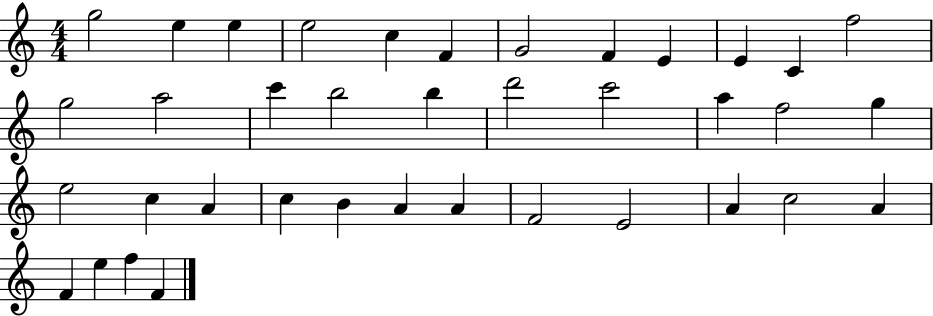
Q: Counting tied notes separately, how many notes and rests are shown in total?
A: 38